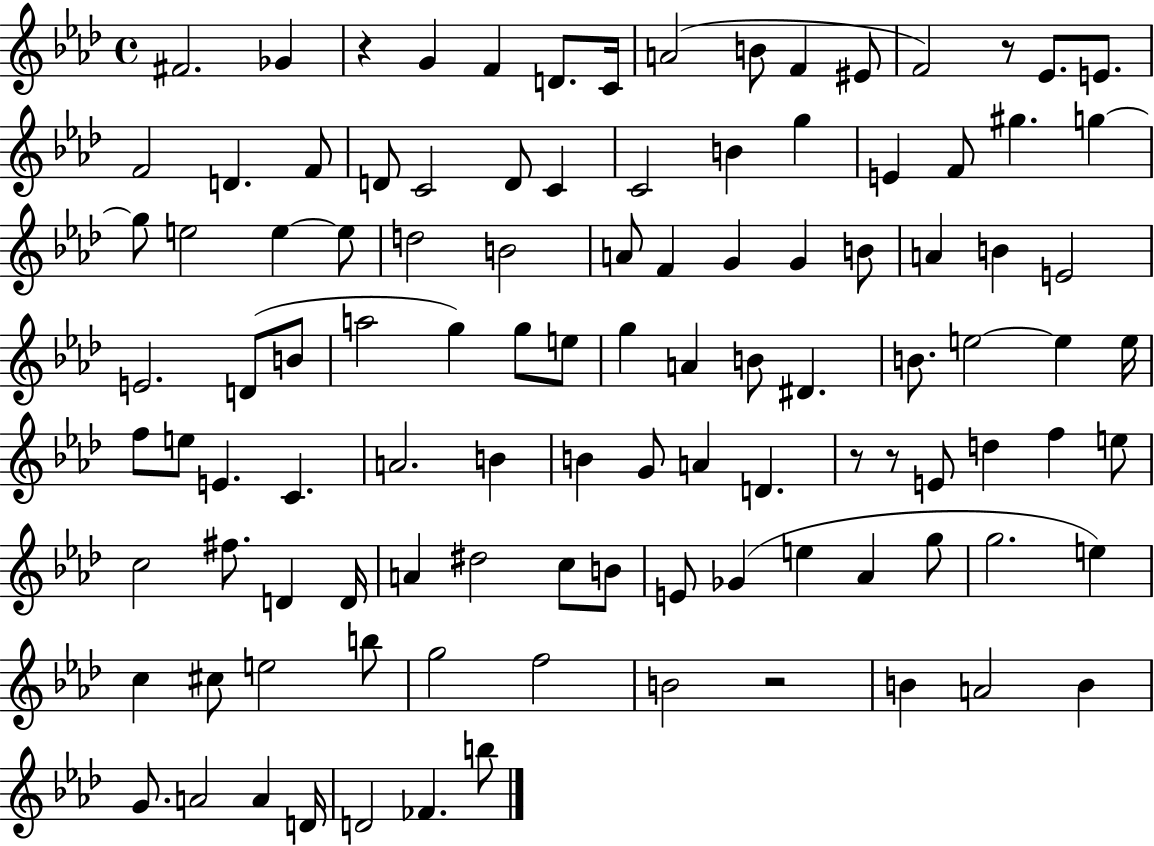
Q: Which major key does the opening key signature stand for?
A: Ab major